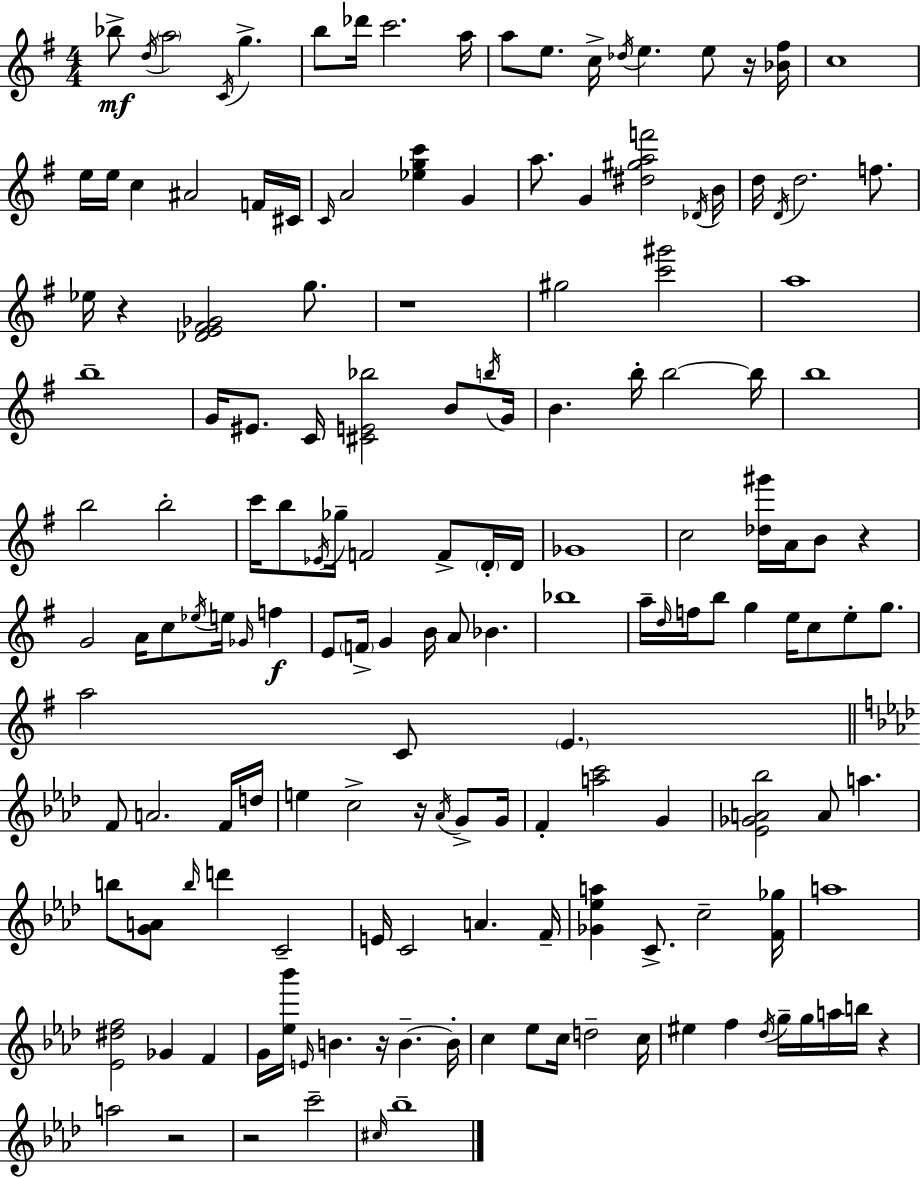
{
  \clef treble
  \numericTimeSignature
  \time 4/4
  \key g \major
  bes''8->\mf \acciaccatura { d''16 } \parenthesize a''2 \acciaccatura { c'16 } g''4.-> | b''8 des'''16 c'''2. a''16 | a''8 e''8. c''16-> \acciaccatura { des''16 } e''4. e''8 r16 <bes' fis''>16 | c''1 | \break e''16 e''16 c''4 ais'2 f'16 cis'16 | \grace { c'16 } a'2 <ees'' g'' c'''>4 g'4 | a''8. g'4 <dis'' gis'' a'' f'''>2 \acciaccatura { des'16 } b'16 | d''16 \acciaccatura { d'16 } d''2. f''8. | \break ees''16 r4 <des' e' fis' ges'>2 g''8. | r1 | gis''2 <c''' gis'''>2 | a''1 | \break b''1-- | g'16 eis'8. c'16 <cis' e' bes''>2 b'8 \acciaccatura { b''16 } g'16 | b'4. b''16-. b''2~ b''16 | b''1 | \break b''2 b''2-. | c'''16 b''8 \acciaccatura { ees'16 } ges''16-- f'2 f'8-> \parenthesize d'16-. d'16 | ges'1 | c''2 <des'' gis'''>16 a'16 b'8 r4 | \break g'2 a'16 c''8 \acciaccatura { ees''16 } e''16 \grace { ges'16 }\f f''4 | e'8 \parenthesize f'16-> g'4 b'16 a'8 bes'4. | bes''1 | a''16-- \grace { d''16 } f''16 b''8 g''4 e''16 c''8 e''8-. g''8. | \break a''2 c'8 \parenthesize e'4. | \bar "||" \break \key aes \major f'8 a'2. f'16 d''16 | e''4 c''2-> r16 \acciaccatura { aes'16 } g'8-> g'16 | f'4-. <a'' c'''>2 g'4 | <ees' ges' a' bes''>2 a'8 a''4. | \break b''8 <g' a'>8 \grace { b''16 } d'''4 c'2-- | e'16 c'2 a'4. f'16-- | <ges' ees'' a''>4 c'8.-> c''2-- <f' ges''>16 | a''1 | \break <ees' dis'' f''>2 ges'4 f'4 | g'16 <ees'' bes'''>16 \grace { e'16 } b'4. r16 b'4.--~ b'16-. | c''4 ees''8 c''16 d''2-- c''16 | eis''4 f''4 \acciaccatura { des''16 } g''16-- g''16 a''16 b''16 r4 | \break a''2 r2 | r2 c'''2-- | \grace { cis''16 } bes''1-- | \bar "|."
}